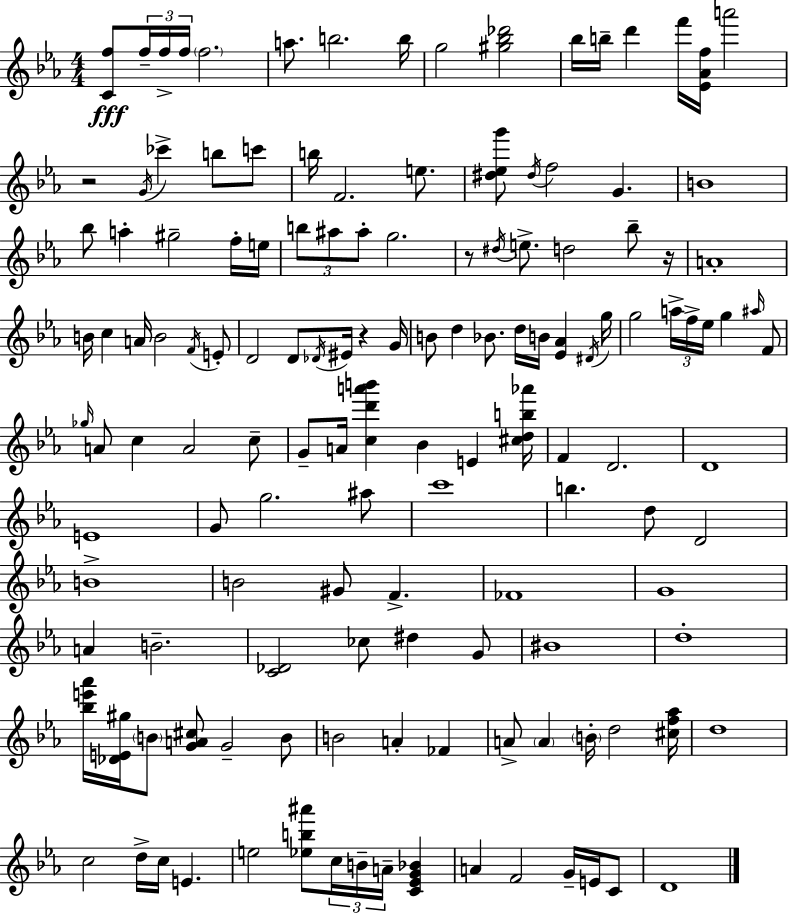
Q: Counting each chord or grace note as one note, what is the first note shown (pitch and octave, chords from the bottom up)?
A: [C4,F5]